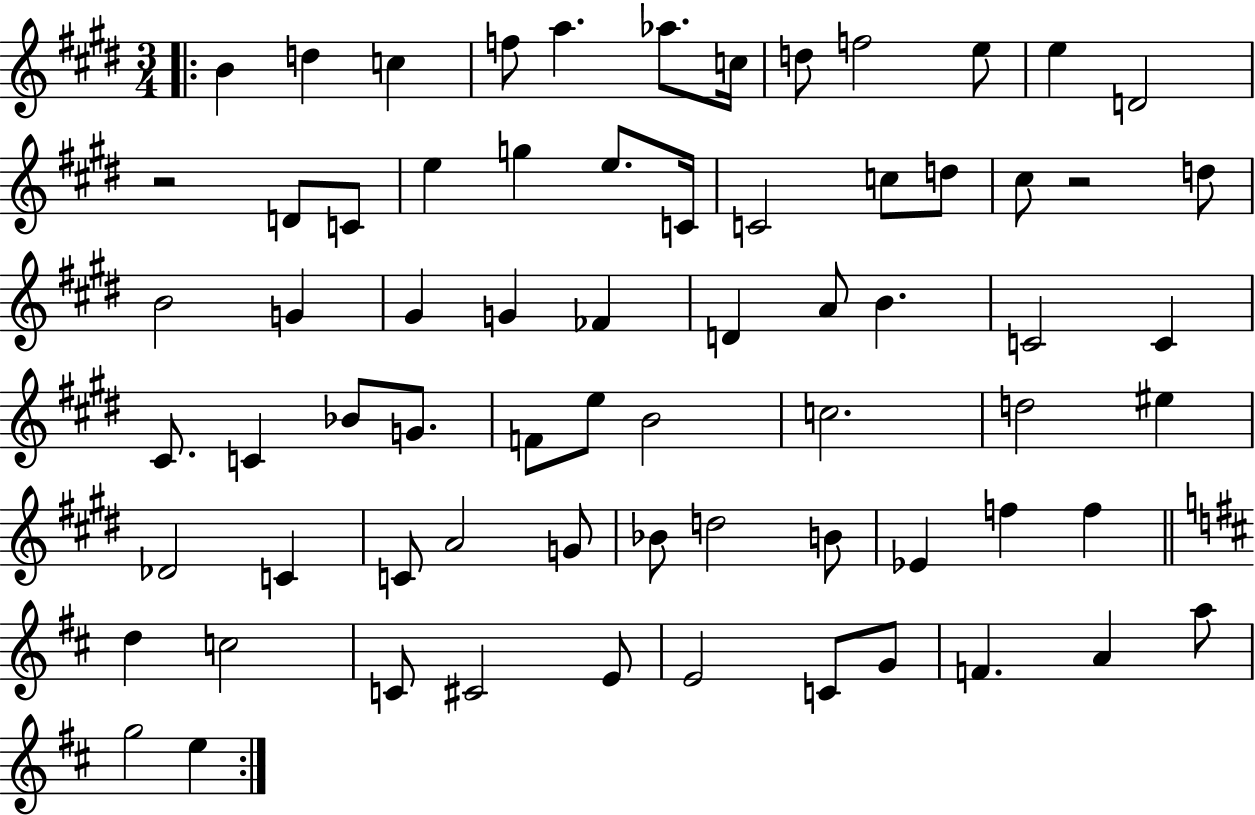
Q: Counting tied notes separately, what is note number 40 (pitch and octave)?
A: B4